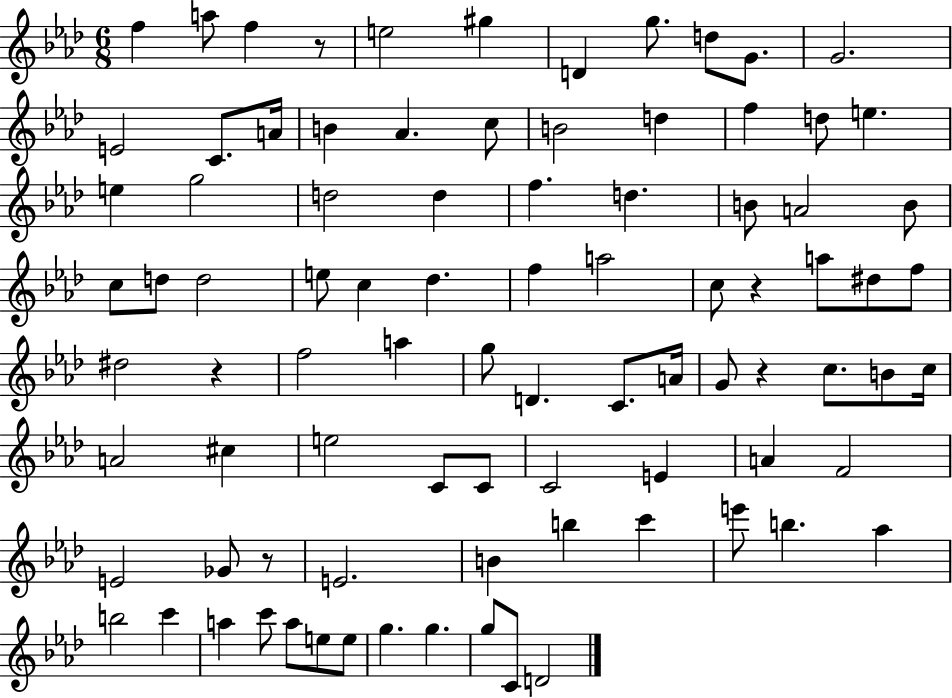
F5/q A5/e F5/q R/e E5/h G#5/q D4/q G5/e. D5/e G4/e. G4/h. E4/h C4/e. A4/s B4/q Ab4/q. C5/e B4/h D5/q F5/q D5/e E5/q. E5/q G5/h D5/h D5/q F5/q. D5/q. B4/e A4/h B4/e C5/e D5/e D5/h E5/e C5/q Db5/q. F5/q A5/h C5/e R/q A5/e D#5/e F5/e D#5/h R/q F5/h A5/q G5/e D4/q. C4/e. A4/s G4/e R/q C5/e. B4/e C5/s A4/h C#5/q E5/h C4/e C4/e C4/h E4/q A4/q F4/h E4/h Gb4/e R/e E4/h. B4/q B5/q C6/q E6/e B5/q. Ab5/q B5/h C6/q A5/q C6/e A5/e E5/e E5/e G5/q. G5/q. G5/e C4/e D4/h